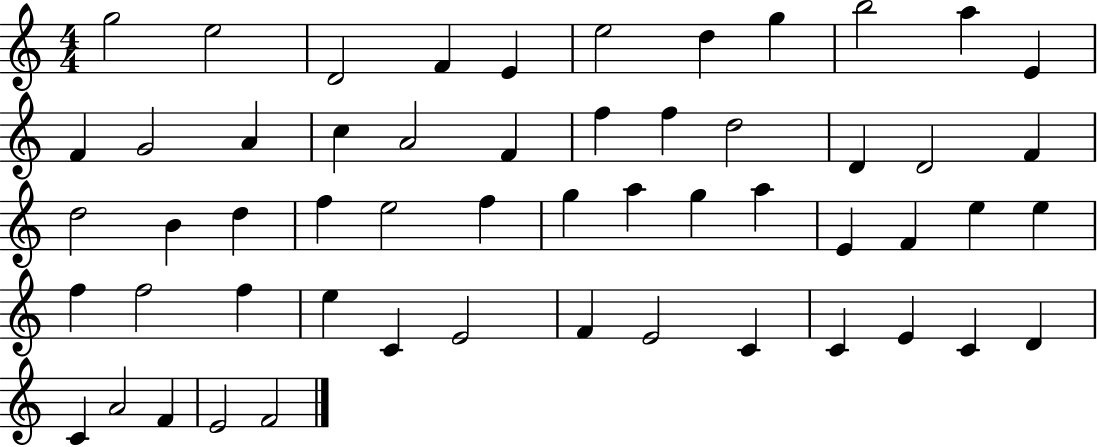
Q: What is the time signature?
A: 4/4